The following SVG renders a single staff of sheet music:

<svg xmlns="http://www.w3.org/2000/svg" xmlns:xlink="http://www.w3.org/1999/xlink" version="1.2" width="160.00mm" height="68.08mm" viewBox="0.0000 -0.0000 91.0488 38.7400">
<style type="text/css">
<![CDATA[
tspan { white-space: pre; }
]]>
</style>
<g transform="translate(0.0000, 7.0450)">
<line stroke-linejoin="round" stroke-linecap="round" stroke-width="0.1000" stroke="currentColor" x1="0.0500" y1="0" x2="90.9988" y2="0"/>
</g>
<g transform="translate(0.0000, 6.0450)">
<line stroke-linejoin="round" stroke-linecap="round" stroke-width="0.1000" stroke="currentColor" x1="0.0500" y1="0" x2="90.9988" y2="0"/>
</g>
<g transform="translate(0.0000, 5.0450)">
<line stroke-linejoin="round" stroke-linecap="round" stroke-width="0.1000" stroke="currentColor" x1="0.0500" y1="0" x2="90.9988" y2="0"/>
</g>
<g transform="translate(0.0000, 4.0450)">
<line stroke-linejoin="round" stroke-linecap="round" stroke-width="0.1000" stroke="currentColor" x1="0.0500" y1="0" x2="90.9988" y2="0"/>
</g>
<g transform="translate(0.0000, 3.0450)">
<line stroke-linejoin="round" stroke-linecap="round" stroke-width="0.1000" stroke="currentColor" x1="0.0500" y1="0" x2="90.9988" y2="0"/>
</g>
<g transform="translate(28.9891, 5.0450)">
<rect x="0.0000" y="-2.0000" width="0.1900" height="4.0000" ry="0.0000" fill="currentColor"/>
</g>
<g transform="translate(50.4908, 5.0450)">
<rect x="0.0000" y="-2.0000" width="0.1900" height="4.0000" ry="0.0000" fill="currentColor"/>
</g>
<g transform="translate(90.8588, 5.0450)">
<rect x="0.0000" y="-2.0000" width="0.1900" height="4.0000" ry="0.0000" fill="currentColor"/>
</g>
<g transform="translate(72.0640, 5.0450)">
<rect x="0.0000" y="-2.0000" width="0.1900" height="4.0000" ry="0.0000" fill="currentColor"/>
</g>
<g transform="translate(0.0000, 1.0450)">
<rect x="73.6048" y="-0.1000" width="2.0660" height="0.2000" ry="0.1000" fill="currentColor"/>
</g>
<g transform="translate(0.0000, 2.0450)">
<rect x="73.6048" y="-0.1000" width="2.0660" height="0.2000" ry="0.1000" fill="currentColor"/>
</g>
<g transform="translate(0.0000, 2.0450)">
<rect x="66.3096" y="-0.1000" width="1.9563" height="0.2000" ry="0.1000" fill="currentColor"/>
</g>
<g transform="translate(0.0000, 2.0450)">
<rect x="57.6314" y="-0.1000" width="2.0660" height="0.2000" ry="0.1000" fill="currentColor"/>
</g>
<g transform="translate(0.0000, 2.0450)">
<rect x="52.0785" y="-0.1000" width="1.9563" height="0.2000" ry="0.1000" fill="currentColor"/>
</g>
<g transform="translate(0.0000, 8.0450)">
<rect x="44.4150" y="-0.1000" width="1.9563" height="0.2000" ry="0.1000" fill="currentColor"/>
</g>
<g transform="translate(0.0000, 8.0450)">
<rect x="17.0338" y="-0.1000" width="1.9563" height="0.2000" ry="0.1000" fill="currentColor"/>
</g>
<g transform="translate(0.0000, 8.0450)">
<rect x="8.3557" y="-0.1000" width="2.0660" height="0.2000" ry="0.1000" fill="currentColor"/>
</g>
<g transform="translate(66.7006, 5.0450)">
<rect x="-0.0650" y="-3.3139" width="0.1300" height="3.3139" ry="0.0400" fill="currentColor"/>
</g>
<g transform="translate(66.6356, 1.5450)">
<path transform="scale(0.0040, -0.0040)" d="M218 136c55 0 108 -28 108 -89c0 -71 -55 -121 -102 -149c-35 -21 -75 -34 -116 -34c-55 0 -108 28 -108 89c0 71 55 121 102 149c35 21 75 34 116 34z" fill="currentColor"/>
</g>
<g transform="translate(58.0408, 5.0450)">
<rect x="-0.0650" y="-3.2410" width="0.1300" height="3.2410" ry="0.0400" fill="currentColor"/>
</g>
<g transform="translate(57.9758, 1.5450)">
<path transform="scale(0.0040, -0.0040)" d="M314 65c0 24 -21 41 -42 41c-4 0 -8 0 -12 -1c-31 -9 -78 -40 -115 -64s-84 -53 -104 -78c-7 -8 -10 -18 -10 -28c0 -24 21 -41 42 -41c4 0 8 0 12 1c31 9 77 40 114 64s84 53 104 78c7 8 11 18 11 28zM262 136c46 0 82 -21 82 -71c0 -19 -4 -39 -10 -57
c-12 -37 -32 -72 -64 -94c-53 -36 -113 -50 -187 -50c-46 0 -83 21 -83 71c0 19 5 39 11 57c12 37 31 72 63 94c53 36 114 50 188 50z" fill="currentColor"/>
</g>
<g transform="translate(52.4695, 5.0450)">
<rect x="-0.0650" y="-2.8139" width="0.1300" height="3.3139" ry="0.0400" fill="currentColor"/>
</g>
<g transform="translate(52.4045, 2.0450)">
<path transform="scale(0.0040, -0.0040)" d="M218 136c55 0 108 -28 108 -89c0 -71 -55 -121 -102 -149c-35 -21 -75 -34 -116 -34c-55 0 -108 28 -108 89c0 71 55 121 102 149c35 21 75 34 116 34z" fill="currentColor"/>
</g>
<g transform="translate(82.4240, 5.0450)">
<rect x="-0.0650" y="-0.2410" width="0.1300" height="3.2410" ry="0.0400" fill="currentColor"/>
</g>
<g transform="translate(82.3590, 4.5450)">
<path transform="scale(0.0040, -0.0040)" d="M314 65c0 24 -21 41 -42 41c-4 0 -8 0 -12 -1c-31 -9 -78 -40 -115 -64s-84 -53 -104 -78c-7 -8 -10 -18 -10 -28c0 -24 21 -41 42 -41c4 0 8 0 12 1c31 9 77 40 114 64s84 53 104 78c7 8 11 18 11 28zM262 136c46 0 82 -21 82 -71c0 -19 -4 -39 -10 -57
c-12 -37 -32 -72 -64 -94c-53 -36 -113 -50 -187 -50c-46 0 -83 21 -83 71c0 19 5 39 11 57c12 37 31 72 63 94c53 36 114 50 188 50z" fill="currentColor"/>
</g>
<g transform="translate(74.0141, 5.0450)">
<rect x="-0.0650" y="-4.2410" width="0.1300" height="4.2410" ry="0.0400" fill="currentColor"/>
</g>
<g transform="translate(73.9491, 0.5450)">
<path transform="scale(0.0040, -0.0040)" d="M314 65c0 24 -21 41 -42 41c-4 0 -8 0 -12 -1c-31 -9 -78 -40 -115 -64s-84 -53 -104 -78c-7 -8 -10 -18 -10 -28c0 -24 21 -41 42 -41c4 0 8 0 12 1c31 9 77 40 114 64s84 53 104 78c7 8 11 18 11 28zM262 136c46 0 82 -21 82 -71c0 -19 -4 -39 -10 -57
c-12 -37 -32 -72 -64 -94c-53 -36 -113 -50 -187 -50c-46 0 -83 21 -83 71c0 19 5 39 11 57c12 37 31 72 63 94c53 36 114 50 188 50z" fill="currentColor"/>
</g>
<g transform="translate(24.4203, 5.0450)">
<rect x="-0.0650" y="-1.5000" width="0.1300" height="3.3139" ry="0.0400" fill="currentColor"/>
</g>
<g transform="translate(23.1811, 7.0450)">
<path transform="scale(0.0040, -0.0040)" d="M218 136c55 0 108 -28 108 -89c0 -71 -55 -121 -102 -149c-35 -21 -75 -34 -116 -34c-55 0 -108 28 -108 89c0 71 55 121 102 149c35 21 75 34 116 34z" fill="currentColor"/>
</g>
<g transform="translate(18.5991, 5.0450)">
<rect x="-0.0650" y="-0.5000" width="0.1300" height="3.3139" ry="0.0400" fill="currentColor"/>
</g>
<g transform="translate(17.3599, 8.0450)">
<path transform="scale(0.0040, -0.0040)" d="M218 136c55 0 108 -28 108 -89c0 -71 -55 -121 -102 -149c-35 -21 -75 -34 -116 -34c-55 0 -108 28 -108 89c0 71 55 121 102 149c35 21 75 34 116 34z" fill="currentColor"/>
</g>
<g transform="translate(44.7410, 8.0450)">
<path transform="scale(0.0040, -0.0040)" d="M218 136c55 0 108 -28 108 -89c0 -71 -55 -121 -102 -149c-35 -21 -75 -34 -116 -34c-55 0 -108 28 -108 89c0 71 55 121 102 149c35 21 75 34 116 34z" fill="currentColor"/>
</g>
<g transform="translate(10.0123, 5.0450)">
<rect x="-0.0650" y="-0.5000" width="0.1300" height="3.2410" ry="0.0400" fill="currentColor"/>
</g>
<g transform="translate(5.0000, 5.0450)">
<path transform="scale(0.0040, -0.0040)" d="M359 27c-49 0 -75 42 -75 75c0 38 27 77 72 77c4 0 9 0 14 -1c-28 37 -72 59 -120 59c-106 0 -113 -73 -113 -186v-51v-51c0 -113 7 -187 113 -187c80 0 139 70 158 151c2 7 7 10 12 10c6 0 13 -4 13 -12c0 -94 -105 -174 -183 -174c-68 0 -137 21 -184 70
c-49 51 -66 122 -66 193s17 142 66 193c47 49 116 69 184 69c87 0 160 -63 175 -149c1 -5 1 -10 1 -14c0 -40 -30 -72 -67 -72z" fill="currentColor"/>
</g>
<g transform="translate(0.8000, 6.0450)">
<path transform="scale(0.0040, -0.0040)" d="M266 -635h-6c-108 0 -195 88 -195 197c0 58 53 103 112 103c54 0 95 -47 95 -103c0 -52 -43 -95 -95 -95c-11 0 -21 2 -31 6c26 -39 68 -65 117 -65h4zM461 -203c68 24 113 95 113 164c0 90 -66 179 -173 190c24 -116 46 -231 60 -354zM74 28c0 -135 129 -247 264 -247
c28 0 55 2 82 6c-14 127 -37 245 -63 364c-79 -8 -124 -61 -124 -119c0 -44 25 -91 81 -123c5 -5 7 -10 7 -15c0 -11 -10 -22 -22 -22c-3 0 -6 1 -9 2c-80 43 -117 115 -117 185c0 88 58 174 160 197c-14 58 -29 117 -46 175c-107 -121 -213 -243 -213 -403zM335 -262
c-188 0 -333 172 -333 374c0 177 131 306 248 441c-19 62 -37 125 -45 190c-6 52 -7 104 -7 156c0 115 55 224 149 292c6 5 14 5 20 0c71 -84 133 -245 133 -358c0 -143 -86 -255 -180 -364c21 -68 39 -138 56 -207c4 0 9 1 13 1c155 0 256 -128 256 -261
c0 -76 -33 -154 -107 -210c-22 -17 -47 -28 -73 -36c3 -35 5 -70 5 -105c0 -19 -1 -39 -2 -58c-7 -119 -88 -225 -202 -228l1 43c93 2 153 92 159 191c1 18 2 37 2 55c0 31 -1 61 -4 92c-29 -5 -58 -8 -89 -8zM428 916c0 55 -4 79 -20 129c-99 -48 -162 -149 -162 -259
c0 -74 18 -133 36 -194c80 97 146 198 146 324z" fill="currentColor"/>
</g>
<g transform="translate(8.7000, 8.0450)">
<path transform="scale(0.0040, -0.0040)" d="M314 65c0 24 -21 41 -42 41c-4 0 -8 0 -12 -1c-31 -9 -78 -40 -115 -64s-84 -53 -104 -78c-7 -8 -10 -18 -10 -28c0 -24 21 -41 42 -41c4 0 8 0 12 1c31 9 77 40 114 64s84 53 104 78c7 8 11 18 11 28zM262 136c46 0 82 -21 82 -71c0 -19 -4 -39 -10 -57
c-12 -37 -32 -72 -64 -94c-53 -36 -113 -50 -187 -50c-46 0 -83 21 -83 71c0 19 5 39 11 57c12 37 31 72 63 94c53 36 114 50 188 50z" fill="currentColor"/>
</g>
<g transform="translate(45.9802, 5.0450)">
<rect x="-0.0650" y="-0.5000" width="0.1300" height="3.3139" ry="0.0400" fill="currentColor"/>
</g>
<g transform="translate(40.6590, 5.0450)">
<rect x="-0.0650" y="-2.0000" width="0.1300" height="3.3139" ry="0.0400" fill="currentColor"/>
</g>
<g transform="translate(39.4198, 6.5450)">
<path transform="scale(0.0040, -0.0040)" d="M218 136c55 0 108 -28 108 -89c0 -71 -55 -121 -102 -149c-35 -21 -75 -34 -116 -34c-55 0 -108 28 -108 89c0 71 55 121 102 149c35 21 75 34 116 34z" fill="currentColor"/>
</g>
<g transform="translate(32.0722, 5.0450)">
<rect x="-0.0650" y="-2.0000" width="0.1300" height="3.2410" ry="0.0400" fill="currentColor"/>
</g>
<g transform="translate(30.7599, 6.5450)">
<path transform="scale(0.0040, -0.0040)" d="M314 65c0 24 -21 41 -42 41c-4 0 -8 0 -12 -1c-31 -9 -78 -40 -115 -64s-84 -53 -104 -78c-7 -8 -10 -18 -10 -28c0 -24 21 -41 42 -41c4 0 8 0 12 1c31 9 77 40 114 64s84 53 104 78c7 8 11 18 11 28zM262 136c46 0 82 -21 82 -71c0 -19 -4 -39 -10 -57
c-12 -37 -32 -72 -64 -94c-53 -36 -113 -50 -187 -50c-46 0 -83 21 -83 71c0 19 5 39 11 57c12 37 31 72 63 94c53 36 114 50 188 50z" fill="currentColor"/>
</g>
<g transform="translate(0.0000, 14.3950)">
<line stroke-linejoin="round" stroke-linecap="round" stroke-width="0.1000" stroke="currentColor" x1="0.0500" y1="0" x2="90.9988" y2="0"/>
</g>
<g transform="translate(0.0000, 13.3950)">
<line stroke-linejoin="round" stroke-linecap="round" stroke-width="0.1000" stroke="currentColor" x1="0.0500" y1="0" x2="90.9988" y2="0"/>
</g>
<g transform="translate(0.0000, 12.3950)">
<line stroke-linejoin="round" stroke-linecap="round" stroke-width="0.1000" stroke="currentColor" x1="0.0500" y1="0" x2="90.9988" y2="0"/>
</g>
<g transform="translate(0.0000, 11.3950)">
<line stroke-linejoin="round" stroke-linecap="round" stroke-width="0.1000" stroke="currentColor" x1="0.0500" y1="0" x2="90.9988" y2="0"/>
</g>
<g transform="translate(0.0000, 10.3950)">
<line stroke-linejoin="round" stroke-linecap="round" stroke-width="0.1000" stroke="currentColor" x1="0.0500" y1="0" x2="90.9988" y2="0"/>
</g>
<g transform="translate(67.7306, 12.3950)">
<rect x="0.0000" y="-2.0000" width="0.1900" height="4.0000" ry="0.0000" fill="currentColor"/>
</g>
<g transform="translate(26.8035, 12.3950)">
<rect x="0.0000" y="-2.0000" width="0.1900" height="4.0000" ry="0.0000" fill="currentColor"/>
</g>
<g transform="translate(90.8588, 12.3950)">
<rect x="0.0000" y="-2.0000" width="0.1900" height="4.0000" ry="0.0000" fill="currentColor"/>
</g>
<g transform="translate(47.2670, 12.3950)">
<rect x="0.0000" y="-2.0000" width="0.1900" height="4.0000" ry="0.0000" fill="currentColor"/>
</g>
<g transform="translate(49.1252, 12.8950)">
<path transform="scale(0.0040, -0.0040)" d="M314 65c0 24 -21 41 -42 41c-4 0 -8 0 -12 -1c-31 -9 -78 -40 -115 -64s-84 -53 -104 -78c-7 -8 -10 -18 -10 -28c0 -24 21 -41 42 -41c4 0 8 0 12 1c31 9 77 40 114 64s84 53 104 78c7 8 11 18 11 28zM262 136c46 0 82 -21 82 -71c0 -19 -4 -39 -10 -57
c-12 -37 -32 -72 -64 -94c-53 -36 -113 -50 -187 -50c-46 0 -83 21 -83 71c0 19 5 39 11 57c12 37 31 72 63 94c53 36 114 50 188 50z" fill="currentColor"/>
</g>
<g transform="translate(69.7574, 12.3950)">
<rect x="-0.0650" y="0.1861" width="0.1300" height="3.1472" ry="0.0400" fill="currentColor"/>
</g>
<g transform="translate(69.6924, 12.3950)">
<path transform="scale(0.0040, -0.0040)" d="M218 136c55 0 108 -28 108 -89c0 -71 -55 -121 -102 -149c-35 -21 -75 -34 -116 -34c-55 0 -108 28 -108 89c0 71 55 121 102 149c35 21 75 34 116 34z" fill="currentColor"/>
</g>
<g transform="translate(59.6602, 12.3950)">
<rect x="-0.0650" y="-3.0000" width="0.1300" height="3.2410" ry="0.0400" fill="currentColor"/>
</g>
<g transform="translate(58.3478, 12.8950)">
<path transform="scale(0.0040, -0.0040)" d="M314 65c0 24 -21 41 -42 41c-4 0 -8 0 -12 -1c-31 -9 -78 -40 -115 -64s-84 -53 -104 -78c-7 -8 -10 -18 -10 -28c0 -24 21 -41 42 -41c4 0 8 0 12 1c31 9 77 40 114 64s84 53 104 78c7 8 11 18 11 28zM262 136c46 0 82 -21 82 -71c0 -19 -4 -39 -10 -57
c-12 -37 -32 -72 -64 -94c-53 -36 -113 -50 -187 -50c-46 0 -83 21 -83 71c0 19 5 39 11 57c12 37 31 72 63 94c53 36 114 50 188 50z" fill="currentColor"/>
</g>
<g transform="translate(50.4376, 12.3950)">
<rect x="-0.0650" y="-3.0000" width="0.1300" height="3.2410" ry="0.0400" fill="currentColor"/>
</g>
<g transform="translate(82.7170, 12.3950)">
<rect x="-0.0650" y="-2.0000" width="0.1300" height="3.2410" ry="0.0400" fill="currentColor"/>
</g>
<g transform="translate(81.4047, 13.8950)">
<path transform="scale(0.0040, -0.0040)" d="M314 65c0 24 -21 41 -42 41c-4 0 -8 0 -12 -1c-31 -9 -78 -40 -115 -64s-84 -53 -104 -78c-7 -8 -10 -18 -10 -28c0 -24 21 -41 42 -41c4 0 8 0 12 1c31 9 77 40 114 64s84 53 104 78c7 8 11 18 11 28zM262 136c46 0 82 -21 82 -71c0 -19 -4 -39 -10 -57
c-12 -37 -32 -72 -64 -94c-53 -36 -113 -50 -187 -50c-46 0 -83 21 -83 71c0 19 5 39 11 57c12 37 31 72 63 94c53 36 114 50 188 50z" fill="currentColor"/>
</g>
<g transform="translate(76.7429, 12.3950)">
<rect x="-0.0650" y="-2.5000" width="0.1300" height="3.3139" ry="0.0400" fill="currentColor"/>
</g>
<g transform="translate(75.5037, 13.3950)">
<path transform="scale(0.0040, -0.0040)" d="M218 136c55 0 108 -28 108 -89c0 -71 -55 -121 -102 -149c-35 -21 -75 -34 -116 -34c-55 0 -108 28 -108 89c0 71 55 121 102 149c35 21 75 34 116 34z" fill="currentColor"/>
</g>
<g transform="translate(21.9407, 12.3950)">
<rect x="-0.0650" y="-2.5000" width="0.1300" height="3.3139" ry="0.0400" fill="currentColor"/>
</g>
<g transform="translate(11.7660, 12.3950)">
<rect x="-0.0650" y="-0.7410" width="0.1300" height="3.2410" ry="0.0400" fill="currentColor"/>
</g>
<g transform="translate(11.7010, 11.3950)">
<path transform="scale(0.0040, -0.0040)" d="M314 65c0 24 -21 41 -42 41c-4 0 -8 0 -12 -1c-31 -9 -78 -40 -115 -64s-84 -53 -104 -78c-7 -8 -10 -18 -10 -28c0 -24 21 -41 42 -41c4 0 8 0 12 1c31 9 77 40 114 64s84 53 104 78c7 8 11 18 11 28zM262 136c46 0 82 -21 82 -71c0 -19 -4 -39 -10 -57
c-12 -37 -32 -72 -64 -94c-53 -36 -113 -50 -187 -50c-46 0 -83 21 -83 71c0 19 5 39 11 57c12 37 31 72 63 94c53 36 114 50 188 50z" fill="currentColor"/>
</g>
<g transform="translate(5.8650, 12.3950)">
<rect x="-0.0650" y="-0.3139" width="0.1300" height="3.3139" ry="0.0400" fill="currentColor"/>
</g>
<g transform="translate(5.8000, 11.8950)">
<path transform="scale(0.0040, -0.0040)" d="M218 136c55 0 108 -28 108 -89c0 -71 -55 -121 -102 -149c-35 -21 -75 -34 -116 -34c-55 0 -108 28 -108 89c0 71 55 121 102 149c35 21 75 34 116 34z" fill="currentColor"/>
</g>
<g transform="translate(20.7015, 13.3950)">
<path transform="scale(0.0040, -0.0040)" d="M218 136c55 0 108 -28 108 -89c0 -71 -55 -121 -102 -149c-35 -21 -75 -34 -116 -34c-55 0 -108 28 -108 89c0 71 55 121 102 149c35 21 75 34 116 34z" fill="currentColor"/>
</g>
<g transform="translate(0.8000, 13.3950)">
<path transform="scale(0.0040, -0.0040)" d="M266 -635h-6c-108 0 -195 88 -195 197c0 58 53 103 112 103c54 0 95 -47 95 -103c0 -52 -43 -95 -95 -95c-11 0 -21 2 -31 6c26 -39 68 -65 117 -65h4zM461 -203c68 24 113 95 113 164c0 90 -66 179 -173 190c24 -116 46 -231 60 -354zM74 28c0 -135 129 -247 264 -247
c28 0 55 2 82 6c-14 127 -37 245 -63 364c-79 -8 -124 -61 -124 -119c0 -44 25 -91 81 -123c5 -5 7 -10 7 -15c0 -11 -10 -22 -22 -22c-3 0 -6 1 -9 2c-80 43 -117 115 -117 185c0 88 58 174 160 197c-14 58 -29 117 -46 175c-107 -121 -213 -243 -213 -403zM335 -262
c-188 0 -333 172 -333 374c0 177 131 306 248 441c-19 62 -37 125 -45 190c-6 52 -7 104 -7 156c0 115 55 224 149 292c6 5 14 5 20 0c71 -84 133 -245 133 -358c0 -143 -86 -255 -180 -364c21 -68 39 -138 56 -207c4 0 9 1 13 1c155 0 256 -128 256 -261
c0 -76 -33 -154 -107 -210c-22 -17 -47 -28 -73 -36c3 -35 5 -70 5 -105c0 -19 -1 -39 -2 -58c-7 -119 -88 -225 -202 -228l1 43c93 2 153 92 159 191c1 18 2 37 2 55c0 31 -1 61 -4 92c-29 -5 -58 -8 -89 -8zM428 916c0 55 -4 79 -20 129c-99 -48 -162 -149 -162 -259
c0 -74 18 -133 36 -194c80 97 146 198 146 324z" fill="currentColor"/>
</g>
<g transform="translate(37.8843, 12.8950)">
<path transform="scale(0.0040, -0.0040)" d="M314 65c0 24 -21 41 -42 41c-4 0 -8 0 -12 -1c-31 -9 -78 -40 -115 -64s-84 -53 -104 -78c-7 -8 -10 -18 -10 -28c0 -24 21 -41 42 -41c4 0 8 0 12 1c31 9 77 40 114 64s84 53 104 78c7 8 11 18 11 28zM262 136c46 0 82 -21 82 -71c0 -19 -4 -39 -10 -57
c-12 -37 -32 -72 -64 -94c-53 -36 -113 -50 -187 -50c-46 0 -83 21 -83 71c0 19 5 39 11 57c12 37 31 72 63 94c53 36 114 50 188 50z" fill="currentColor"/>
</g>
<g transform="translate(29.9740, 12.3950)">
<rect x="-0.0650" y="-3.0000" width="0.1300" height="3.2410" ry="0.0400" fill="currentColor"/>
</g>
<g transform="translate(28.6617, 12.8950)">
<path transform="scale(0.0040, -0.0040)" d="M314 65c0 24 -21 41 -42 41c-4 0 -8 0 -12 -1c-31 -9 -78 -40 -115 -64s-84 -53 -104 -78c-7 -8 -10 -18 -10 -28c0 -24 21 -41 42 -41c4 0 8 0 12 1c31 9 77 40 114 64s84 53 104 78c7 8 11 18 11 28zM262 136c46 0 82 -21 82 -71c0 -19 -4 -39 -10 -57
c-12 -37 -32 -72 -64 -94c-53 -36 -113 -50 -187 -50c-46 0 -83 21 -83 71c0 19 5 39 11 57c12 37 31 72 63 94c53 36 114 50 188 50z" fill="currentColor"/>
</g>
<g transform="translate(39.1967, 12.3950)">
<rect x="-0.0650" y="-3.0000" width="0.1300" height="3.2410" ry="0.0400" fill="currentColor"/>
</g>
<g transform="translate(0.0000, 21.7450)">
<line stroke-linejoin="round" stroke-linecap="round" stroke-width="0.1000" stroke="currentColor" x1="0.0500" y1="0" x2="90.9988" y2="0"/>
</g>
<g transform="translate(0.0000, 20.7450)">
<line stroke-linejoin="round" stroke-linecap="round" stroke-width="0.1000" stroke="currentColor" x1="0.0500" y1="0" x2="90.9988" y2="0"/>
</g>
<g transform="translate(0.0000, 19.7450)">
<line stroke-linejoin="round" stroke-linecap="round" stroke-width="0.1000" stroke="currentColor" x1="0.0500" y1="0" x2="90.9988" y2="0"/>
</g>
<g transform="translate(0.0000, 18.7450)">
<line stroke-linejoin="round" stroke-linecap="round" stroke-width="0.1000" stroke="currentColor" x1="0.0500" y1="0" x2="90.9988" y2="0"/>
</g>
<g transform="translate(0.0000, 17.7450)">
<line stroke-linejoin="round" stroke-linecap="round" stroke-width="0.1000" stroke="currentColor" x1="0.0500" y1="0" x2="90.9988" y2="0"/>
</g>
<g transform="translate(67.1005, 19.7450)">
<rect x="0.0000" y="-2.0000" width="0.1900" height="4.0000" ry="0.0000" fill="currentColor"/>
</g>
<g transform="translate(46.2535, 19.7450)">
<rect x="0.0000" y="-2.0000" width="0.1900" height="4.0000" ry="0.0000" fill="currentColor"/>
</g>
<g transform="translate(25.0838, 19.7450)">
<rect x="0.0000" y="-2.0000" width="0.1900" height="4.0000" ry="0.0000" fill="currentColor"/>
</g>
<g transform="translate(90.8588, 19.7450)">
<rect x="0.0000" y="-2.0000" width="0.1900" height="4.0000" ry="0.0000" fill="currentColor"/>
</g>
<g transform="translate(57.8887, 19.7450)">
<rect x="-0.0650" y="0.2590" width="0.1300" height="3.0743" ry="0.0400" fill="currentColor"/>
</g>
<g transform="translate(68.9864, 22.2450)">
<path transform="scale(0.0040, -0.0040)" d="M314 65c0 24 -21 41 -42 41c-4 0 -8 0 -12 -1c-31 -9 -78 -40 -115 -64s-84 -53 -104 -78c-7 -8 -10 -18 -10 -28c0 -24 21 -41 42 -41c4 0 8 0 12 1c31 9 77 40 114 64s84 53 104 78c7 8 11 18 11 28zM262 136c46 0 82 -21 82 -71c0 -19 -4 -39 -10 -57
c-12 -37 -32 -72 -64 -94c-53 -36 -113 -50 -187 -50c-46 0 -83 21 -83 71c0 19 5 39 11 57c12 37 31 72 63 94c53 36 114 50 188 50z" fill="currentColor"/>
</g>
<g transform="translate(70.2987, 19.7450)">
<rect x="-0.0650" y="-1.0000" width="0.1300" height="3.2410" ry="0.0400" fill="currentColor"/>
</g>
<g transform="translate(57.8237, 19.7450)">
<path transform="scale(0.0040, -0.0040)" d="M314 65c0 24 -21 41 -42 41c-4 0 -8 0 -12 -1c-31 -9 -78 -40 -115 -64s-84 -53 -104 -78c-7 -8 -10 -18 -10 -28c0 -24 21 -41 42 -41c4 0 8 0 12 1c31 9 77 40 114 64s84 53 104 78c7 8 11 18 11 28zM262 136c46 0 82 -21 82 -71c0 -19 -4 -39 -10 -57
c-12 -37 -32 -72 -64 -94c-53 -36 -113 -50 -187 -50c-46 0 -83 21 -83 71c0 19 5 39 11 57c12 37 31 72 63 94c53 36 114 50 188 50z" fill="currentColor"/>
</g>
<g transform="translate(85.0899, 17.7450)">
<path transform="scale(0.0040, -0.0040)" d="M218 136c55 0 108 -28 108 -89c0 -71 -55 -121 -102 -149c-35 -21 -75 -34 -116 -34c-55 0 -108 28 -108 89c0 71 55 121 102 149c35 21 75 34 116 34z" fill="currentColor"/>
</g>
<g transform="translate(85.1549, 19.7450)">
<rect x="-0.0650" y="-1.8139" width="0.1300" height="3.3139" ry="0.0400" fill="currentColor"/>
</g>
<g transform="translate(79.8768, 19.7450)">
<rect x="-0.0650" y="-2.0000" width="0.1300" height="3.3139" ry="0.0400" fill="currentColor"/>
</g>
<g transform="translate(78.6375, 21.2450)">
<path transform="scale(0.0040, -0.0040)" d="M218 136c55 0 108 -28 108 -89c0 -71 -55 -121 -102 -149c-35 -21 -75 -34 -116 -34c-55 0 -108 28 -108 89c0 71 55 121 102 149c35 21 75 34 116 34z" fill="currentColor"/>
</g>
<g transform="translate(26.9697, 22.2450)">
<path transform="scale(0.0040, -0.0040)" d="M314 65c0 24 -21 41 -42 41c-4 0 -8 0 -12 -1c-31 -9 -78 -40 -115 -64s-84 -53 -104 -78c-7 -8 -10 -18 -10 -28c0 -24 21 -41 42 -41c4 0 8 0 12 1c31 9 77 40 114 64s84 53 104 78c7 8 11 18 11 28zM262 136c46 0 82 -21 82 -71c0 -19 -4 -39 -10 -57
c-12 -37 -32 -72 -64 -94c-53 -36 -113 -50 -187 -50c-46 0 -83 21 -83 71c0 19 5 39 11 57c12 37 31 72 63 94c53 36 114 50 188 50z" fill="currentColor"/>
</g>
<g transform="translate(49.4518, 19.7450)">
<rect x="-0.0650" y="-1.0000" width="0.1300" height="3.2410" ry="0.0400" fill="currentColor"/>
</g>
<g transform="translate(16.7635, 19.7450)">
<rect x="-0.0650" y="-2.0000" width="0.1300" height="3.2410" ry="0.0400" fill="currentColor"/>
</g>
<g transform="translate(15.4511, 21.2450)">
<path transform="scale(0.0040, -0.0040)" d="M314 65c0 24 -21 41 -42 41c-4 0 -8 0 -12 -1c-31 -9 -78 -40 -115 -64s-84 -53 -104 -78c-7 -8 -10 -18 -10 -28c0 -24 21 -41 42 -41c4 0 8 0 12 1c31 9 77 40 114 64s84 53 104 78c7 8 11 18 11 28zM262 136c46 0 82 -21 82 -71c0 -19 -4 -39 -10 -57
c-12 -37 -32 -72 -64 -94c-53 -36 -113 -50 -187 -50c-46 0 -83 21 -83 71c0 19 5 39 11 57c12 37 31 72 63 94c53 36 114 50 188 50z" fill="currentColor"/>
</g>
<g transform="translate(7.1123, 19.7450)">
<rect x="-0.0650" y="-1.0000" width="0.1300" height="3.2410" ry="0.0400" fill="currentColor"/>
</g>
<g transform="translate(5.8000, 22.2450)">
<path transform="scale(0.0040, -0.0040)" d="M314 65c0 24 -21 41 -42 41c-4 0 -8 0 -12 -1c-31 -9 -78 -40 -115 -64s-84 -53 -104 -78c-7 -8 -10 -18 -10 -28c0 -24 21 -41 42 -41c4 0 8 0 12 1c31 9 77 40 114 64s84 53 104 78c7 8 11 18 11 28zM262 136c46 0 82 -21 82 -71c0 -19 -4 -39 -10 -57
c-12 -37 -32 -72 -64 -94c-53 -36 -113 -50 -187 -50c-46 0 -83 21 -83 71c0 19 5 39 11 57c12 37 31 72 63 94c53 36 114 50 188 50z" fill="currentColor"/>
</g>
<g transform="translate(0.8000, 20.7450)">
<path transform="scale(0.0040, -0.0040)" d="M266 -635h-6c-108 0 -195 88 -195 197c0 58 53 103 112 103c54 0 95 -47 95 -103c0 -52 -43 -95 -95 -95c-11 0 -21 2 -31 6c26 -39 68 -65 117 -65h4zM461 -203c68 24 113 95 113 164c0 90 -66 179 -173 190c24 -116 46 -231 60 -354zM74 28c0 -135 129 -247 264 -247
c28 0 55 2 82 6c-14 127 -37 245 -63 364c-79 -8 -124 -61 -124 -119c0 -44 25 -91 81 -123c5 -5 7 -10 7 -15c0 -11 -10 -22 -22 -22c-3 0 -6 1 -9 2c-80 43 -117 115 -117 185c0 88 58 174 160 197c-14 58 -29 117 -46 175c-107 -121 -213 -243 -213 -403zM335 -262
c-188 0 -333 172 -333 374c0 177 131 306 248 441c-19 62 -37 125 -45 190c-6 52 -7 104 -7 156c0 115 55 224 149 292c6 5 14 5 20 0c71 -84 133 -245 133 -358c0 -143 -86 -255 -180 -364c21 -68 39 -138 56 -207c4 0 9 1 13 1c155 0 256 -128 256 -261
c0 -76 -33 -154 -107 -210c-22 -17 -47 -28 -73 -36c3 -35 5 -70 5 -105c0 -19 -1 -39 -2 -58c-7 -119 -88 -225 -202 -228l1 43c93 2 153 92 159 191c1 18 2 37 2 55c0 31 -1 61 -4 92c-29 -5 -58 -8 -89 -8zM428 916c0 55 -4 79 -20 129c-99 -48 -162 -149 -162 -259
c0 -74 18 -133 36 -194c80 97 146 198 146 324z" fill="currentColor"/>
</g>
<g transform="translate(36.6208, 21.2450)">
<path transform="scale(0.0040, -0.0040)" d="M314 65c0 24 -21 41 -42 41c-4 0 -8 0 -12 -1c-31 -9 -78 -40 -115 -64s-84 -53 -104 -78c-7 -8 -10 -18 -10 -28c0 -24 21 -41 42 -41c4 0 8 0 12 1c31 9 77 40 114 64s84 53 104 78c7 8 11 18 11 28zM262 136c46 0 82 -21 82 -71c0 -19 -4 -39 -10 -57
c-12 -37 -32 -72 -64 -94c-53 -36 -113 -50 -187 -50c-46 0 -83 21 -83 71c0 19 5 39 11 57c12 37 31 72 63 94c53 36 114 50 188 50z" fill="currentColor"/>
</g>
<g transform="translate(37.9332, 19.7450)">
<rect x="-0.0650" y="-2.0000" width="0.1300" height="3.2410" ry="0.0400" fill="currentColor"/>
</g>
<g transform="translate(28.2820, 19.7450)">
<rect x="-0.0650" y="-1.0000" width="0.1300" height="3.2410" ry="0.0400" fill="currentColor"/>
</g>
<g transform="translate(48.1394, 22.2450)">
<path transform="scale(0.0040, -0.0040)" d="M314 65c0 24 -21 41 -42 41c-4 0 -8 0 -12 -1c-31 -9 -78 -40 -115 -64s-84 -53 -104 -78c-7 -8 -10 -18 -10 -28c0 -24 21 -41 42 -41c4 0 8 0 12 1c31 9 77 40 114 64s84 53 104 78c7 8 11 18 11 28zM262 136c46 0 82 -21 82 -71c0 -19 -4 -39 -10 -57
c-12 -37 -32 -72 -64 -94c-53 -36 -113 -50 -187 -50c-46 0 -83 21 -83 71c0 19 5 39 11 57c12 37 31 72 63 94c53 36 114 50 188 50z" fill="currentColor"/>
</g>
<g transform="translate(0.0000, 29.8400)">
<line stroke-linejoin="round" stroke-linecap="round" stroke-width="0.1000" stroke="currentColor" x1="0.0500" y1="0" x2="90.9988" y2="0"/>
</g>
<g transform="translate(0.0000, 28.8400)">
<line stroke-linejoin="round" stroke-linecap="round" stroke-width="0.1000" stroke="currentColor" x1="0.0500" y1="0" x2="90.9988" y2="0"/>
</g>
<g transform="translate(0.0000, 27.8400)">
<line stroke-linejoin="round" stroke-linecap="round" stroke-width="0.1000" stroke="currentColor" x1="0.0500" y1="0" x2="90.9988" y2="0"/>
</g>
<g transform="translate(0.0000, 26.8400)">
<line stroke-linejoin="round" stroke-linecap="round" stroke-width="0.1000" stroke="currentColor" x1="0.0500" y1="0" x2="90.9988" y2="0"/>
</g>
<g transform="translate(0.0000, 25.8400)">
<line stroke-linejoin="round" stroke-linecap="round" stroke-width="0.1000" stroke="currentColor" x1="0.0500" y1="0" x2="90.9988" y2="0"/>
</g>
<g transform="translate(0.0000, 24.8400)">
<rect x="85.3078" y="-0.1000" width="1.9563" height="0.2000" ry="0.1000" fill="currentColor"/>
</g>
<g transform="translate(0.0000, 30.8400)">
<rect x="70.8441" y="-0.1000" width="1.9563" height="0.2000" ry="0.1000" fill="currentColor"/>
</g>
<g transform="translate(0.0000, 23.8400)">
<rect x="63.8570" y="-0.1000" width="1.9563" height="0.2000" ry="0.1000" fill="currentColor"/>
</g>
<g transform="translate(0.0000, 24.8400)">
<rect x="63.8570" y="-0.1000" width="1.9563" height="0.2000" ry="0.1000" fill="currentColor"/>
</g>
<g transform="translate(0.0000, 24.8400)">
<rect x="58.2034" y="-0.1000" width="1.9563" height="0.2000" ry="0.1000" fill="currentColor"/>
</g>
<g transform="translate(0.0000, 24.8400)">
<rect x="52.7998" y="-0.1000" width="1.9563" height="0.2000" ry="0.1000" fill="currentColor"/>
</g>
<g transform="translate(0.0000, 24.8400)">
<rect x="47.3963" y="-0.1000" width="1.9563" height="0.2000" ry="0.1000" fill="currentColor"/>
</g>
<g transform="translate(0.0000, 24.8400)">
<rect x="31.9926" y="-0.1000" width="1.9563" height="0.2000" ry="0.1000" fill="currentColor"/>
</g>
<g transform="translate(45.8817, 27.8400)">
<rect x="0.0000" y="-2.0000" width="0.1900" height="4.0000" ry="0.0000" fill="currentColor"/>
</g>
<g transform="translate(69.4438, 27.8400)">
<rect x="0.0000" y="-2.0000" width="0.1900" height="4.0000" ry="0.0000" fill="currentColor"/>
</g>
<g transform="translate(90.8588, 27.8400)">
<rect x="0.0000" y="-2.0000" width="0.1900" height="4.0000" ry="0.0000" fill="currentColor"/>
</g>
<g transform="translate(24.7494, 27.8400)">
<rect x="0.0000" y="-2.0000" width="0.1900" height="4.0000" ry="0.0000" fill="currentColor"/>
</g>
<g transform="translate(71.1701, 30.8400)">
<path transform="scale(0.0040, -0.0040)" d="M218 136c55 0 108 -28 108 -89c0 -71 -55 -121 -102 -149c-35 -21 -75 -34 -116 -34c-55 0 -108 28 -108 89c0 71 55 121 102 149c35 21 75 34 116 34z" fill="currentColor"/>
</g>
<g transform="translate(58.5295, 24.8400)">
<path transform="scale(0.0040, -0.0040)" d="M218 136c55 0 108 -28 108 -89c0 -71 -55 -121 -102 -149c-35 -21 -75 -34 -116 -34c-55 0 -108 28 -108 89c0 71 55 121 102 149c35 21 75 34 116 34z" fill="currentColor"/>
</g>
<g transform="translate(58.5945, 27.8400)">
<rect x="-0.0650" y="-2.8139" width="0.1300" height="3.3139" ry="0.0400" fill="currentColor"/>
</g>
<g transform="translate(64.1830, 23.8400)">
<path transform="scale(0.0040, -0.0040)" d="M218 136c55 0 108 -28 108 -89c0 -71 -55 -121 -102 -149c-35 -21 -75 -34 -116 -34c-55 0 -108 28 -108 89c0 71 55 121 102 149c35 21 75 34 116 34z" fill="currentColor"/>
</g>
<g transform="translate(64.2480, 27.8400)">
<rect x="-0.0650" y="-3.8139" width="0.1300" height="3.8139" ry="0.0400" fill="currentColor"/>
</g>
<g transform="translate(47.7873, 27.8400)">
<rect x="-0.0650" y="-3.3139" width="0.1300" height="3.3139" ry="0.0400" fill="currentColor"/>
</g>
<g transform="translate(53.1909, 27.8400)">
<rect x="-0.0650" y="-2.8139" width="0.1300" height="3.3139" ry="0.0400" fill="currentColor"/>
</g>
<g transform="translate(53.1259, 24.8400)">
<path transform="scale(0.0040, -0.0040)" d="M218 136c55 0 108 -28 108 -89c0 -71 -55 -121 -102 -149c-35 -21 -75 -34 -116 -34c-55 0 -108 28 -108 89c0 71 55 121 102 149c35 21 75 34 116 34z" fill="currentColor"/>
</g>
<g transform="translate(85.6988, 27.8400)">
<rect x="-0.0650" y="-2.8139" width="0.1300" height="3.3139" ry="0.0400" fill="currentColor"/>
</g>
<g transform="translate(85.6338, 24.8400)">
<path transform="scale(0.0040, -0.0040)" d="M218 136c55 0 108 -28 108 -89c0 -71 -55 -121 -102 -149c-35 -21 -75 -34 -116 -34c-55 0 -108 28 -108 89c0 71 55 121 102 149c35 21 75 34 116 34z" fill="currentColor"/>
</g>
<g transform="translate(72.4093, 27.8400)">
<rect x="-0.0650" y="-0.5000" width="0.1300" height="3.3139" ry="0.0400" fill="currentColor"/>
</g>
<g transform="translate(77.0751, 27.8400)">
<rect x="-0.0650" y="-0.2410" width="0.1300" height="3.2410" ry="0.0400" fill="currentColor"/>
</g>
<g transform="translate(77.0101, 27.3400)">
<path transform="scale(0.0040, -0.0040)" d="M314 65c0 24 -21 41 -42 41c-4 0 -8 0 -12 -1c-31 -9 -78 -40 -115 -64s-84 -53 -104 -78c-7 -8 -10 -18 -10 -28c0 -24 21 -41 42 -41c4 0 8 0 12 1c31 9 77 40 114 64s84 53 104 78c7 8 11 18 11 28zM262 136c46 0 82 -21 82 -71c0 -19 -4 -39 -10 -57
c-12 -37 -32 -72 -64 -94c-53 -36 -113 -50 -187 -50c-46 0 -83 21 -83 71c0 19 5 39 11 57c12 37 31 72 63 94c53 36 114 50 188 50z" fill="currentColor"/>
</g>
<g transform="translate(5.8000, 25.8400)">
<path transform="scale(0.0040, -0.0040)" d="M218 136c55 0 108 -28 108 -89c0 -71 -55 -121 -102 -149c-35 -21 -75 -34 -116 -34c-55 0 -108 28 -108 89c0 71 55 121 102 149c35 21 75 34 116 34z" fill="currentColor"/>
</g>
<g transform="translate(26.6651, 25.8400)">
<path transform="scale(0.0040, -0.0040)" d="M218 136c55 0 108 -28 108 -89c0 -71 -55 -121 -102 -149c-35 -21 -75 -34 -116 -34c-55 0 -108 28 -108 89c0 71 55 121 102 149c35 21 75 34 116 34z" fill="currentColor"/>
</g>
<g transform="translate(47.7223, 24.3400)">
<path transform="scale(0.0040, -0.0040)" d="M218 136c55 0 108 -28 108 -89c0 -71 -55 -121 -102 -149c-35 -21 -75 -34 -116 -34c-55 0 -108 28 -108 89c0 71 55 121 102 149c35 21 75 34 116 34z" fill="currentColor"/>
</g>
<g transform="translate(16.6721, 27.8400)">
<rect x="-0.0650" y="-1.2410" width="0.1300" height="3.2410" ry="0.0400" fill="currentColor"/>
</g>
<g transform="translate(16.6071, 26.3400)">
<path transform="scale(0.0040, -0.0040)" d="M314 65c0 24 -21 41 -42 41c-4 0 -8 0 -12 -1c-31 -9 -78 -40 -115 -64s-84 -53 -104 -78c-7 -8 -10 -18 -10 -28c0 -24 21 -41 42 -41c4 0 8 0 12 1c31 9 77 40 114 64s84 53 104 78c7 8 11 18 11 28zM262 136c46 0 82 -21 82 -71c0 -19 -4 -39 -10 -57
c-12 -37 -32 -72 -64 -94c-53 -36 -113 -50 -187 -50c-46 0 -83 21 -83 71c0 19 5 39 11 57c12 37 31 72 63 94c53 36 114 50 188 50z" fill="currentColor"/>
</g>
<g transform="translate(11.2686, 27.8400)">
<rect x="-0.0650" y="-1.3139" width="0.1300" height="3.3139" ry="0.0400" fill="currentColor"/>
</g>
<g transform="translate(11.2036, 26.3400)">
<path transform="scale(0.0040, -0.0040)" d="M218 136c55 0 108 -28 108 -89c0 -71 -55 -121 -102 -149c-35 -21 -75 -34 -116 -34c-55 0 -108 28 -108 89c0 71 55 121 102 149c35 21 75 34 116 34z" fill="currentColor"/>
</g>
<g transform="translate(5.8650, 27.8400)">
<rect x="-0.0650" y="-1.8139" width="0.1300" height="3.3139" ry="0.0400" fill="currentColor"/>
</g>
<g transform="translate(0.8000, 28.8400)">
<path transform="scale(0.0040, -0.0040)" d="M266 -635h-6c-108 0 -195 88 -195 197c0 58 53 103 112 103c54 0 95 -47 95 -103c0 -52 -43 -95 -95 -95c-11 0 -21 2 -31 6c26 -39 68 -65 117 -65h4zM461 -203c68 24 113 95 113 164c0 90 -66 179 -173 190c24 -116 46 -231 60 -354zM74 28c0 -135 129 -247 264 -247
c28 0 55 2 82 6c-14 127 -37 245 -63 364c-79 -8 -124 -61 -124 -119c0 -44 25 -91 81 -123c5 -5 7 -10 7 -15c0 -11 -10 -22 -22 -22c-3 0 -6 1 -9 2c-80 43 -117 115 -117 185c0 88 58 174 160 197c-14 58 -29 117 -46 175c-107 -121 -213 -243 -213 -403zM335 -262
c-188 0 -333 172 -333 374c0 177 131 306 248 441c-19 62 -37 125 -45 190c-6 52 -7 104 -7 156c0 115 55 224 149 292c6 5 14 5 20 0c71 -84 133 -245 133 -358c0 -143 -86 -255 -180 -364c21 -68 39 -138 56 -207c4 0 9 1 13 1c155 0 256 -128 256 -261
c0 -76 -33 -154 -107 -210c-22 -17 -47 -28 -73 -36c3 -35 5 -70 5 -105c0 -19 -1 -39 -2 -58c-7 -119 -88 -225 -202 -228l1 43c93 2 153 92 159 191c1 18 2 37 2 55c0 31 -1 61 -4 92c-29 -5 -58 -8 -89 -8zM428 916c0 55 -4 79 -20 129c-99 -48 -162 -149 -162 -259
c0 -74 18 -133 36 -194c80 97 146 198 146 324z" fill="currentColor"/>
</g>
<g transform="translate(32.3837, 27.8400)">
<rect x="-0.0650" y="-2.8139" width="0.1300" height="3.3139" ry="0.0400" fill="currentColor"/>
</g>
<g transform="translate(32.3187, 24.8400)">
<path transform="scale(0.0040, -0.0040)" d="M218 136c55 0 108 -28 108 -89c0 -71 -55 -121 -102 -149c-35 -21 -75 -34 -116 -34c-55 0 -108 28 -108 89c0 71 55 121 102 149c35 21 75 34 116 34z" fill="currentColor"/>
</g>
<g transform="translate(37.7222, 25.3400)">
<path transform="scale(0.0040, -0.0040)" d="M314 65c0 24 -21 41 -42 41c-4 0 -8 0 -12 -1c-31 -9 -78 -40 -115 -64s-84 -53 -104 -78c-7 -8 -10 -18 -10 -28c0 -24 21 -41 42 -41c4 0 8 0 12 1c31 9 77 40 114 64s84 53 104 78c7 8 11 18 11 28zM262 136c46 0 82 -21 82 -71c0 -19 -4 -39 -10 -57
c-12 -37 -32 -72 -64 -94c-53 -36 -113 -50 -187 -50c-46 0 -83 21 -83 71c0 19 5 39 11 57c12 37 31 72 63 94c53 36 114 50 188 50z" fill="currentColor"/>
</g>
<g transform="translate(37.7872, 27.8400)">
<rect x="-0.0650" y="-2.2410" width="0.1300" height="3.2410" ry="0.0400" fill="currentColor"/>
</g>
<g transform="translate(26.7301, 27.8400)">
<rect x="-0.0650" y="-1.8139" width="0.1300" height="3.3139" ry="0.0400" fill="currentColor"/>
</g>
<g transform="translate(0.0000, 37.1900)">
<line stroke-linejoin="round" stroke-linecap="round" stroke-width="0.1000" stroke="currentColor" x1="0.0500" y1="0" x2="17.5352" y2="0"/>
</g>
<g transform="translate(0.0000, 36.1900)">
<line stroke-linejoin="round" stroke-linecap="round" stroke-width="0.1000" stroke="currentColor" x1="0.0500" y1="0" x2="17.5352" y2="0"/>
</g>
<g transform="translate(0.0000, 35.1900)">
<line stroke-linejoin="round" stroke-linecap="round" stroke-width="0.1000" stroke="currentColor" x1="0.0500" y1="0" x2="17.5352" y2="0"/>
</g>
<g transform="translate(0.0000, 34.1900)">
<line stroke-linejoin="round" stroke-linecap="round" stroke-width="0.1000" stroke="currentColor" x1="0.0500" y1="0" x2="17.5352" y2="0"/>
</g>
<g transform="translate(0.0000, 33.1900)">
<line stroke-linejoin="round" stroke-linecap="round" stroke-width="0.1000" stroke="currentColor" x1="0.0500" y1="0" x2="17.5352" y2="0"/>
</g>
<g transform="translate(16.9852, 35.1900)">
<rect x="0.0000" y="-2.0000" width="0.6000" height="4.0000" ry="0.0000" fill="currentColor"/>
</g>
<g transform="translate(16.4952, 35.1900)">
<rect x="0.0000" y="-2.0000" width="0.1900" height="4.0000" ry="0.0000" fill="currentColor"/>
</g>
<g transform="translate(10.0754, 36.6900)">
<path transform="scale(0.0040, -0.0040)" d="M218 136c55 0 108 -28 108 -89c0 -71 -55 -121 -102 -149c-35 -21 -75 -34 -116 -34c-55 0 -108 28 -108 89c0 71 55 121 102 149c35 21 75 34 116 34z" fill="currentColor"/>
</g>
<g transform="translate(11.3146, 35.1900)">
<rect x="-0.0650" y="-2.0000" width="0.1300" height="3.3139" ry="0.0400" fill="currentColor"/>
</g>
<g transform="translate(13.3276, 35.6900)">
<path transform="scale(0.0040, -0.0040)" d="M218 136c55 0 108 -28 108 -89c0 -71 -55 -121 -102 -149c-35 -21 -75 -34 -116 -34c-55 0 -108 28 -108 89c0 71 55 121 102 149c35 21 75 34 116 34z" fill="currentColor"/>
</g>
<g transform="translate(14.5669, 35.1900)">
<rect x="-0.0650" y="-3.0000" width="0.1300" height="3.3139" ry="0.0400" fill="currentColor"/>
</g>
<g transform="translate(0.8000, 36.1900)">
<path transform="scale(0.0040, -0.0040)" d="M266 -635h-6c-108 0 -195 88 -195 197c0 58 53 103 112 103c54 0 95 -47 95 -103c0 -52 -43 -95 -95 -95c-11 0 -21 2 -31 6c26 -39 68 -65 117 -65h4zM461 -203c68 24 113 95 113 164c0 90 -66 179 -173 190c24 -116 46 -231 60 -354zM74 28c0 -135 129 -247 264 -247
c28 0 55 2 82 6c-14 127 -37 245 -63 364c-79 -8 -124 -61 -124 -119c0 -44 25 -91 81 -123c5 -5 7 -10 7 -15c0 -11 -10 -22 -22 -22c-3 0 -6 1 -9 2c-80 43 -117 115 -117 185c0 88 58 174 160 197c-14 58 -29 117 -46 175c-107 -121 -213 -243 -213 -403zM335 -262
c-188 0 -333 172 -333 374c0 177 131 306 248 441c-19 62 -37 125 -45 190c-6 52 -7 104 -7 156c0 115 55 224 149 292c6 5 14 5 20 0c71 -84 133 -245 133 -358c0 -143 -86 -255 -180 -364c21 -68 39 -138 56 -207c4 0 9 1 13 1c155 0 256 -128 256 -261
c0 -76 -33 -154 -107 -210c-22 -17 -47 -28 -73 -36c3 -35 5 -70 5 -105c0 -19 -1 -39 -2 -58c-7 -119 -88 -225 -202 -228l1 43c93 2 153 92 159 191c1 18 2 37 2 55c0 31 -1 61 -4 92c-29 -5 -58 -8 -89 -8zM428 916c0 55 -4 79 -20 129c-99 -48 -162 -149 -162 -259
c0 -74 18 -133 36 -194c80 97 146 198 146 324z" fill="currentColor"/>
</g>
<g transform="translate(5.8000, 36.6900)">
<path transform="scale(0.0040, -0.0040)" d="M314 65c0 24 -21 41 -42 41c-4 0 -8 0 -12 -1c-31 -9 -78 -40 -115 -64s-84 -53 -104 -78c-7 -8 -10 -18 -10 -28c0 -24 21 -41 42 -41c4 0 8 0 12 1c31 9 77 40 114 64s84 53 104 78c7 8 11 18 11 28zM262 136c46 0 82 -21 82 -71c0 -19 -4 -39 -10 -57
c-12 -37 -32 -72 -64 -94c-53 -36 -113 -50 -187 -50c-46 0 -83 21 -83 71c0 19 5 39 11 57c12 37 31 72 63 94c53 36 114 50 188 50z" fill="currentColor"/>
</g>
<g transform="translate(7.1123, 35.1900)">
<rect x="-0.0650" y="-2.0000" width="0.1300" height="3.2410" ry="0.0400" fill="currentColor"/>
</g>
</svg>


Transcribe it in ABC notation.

X:1
T:
M:C
L:1/8
K:C
C4 C2 E2 | F4 F2 C2 | a2 b4 b2 | d'4 c4 |
c2 d4 G2 | A4 A4 | A4 A4 | B2 G2 F4 |
D4 F4 | D4 F4 | D4 B4 | D4 F2 f2 |
f2 e2 e4 | f2 a2 g4 | b2 a2 a2 c'2 | C2 c4 a2 |
F4 F2 A2 |]